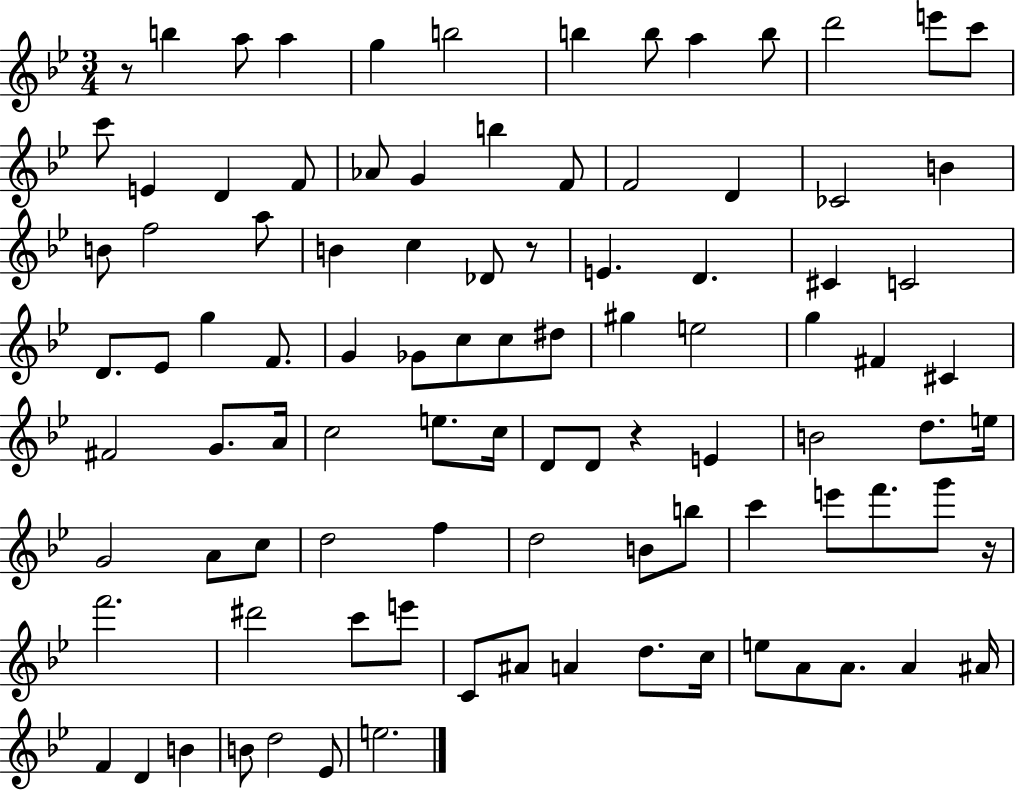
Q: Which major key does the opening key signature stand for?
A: Bb major